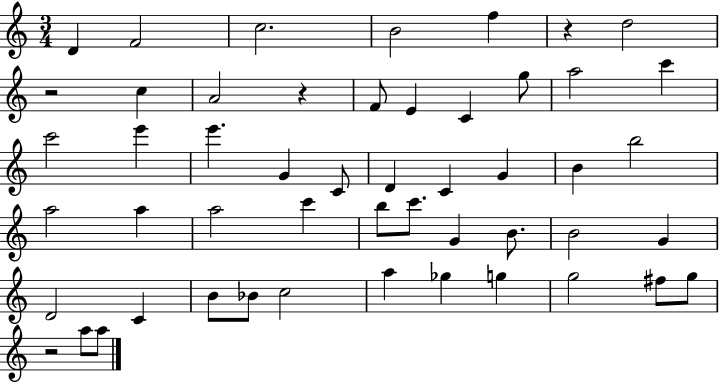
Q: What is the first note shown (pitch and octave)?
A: D4